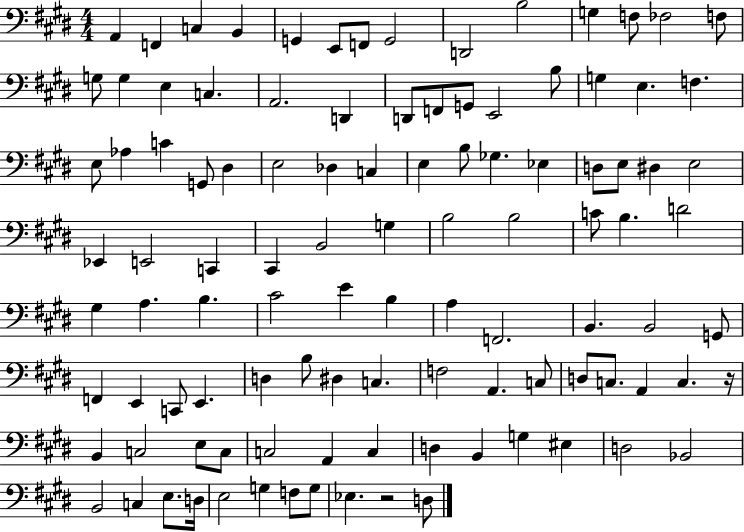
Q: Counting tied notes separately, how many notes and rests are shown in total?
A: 106